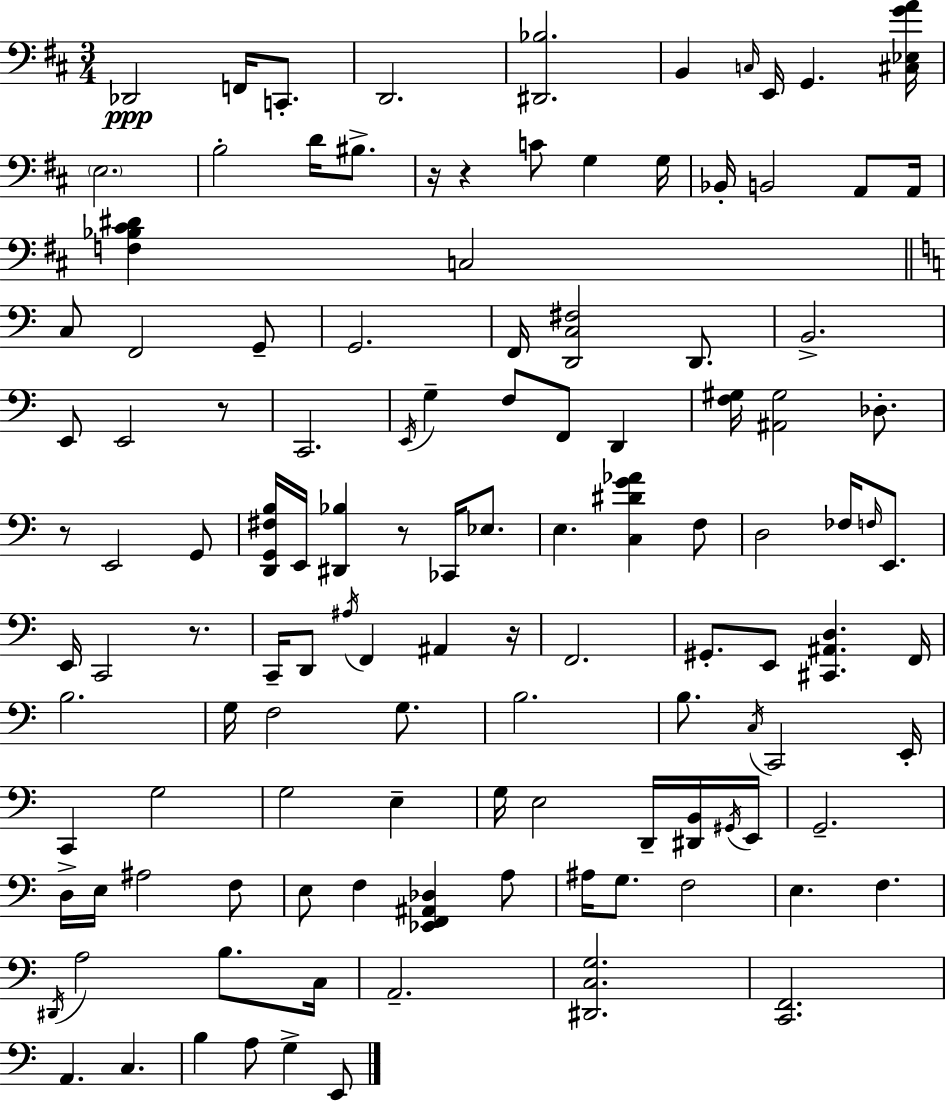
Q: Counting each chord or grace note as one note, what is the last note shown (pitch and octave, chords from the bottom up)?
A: E2